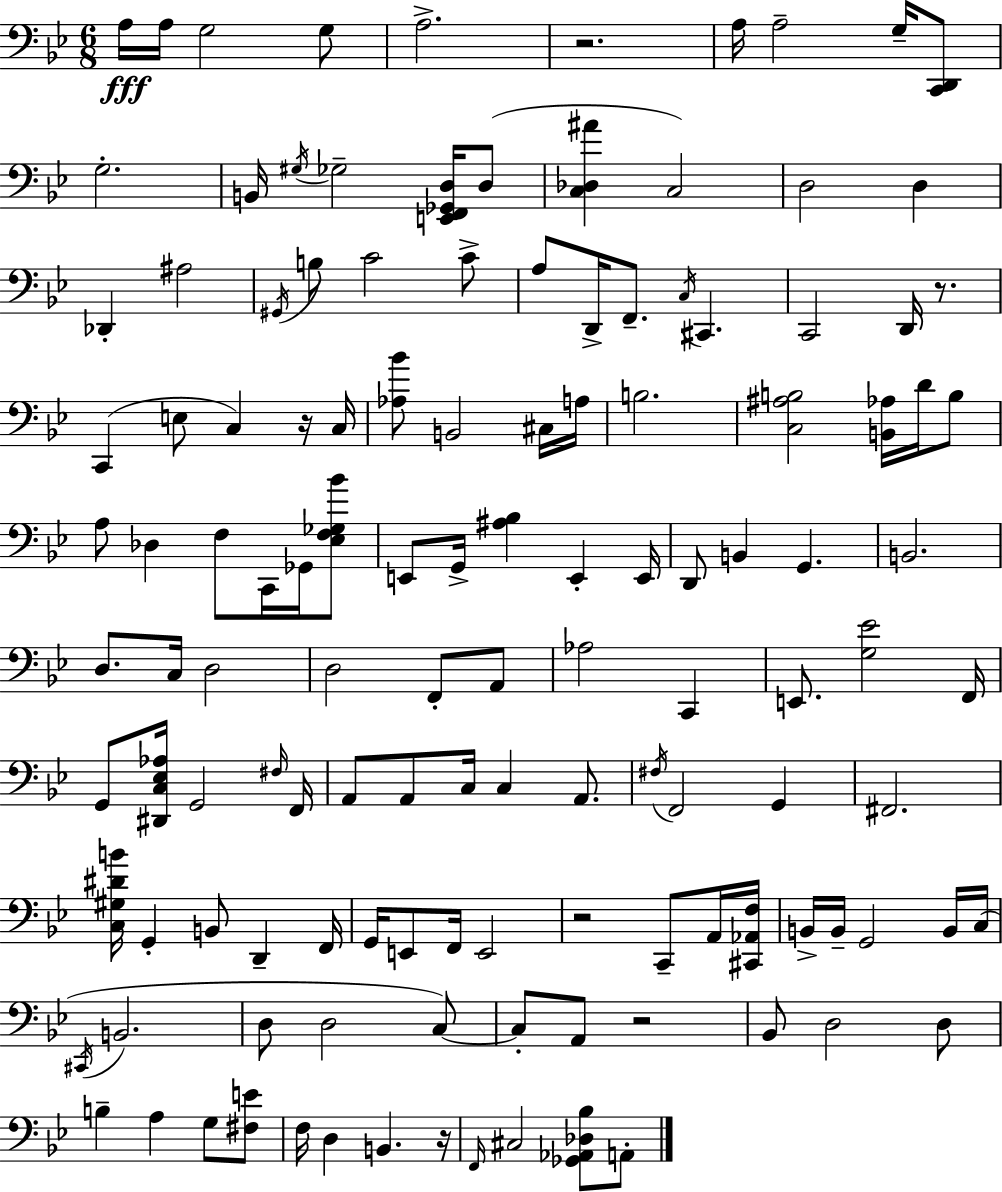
A3/s A3/s G3/h G3/e A3/h. R/h. A3/s A3/h G3/s [C2,D2]/e G3/h. B2/s {G#3/s} Gb3/h [E2,F2,Gb2,D3]/s D3/e [C3,Db3,A#4]/q C3/h D3/h D3/q Db2/q A#3/h {G#2/s} B3/e C4/h C4/e A3/e D2/s F2/e. {C3/s} C#2/q. C2/h D2/s R/e. C2/q E3/e C3/q R/s C3/s [Ab3,Bb4]/e B2/h C#3/s A3/s B3/h. [C3,A#3,B3]/h [B2,Ab3]/s D4/s B3/e A3/e Db3/q F3/e C2/s Gb2/s [Eb3,F3,Gb3,Bb4]/e E2/e G2/s [A#3,Bb3]/q E2/q E2/s D2/e B2/q G2/q. B2/h. D3/e. C3/s D3/h D3/h F2/e A2/e Ab3/h C2/q E2/e. [G3,Eb4]/h F2/s G2/e [D#2,C3,Eb3,Ab3]/s G2/h {F#3/s} F2/s A2/e A2/e C3/s C3/q A2/e. {F#3/s} F2/h G2/q F#2/h. [C3,G#3,D#4,B4]/s G2/q B2/e D2/q F2/s G2/s E2/e F2/s E2/h R/h C2/e A2/s [C#2,Ab2,F3]/s B2/s B2/s G2/h B2/s C3/s {C#2/s} B2/h. D3/e D3/h C3/e C3/e A2/e R/h Bb2/e D3/h D3/e B3/q A3/q G3/e [F#3,E4]/e F3/s D3/q B2/q. R/s {F2/s} C#3/h [Gb2,Ab2,Db3,Bb3]/e A2/e